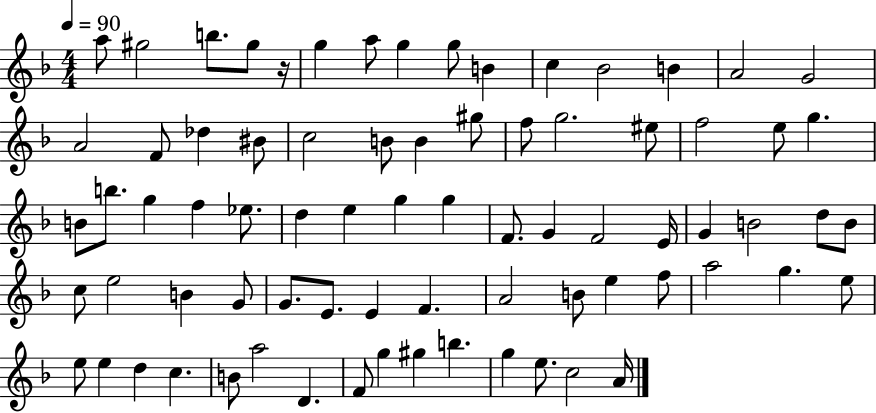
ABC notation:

X:1
T:
M:4/4
L:1/8
Q:1/4=90
K:F
a ^g4 =b3/2 ^g z/2 | g2 a g2 g =B2 | c2 B4 =B2 | A4 G4 |
A4 F _d2 ^B | c4 =B =B2 ^g | f g6 ^e | f4 e g3 |
=B =b3/2 g2 f2 _e3/2 | d2 e2 g2 g2 | F3/2 G2 F4 E/2 | G2 =B4 d =B |
c e4 =B2 G | G3/2 E3/2 E2 F3 | A4 =B e2 f | a4 g3 e |
e e2 d2 c3 | =B a4 D3 | F g2 ^g2 =b3 | g2 e3/2 c4 A/2 |]